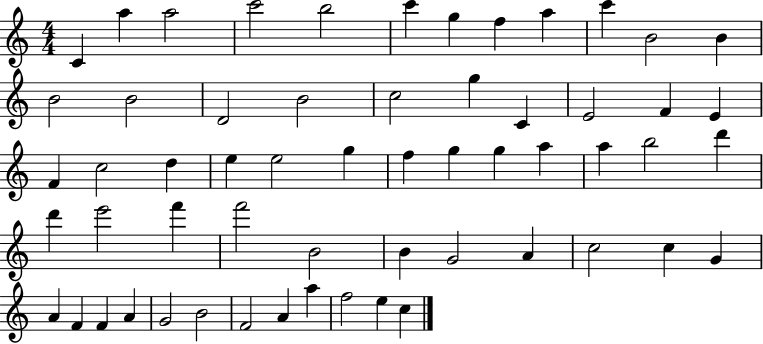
{
  \clef treble
  \numericTimeSignature
  \time 4/4
  \key c \major
  c'4 a''4 a''2 | c'''2 b''2 | c'''4 g''4 f''4 a''4 | c'''4 b'2 b'4 | \break b'2 b'2 | d'2 b'2 | c''2 g''4 c'4 | e'2 f'4 e'4 | \break f'4 c''2 d''4 | e''4 e''2 g''4 | f''4 g''4 g''4 a''4 | a''4 b''2 d'''4 | \break d'''4 e'''2 f'''4 | f'''2 b'2 | b'4 g'2 a'4 | c''2 c''4 g'4 | \break a'4 f'4 f'4 a'4 | g'2 b'2 | f'2 a'4 a''4 | f''2 e''4 c''4 | \break \bar "|."
}